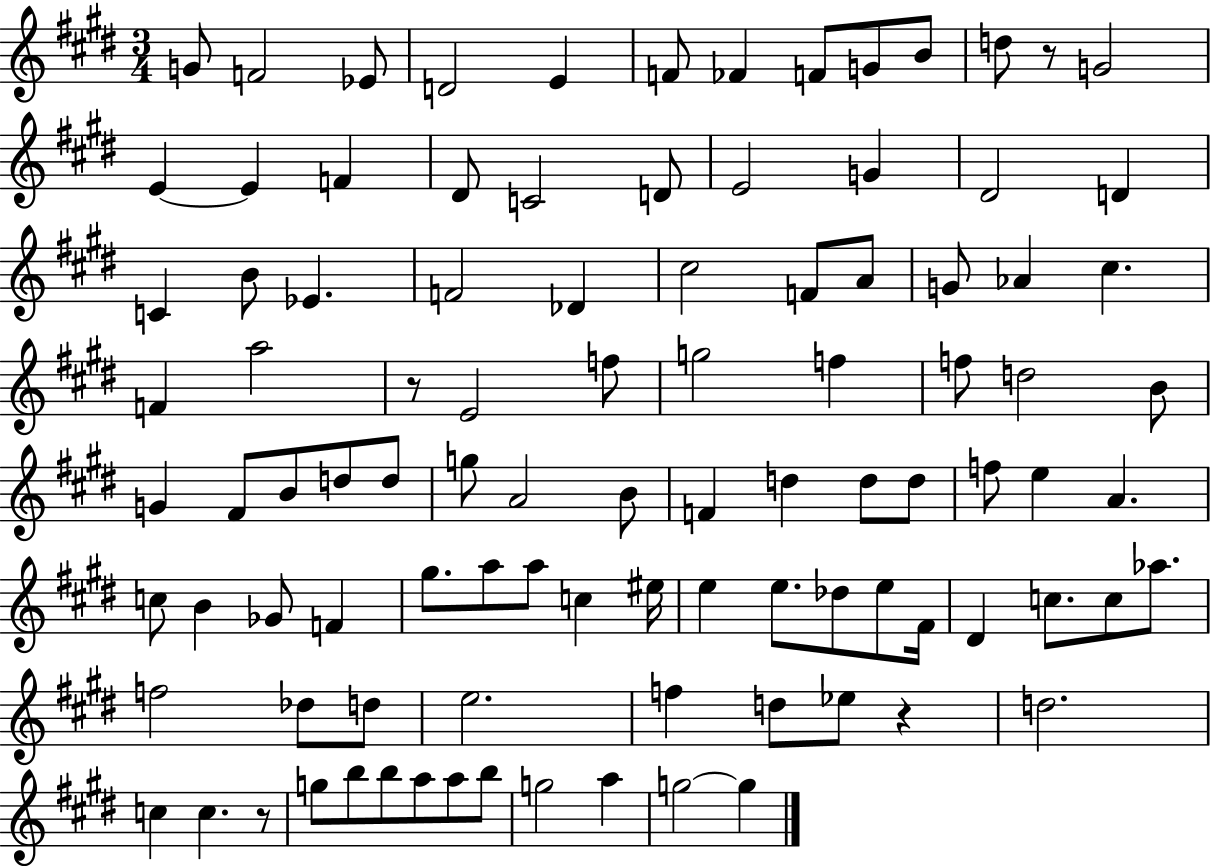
G4/e F4/h Eb4/e D4/h E4/q F4/e Fb4/q F4/e G4/e B4/e D5/e R/e G4/h E4/q E4/q F4/q D#4/e C4/h D4/e E4/h G4/q D#4/h D4/q C4/q B4/e Eb4/q. F4/h Db4/q C#5/h F4/e A4/e G4/e Ab4/q C#5/q. F4/q A5/h R/e E4/h F5/e G5/h F5/q F5/e D5/h B4/e G4/q F#4/e B4/e D5/e D5/e G5/e A4/h B4/e F4/q D5/q D5/e D5/e F5/e E5/q A4/q. C5/e B4/q Gb4/e F4/q G#5/e. A5/e A5/e C5/q E#5/s E5/q E5/e. Db5/e E5/e F#4/s D#4/q C5/e. C5/e Ab5/e. F5/h Db5/e D5/e E5/h. F5/q D5/e Eb5/e R/q D5/h. C5/q C5/q. R/e G5/e B5/e B5/e A5/e A5/e B5/e G5/h A5/q G5/h G5/q